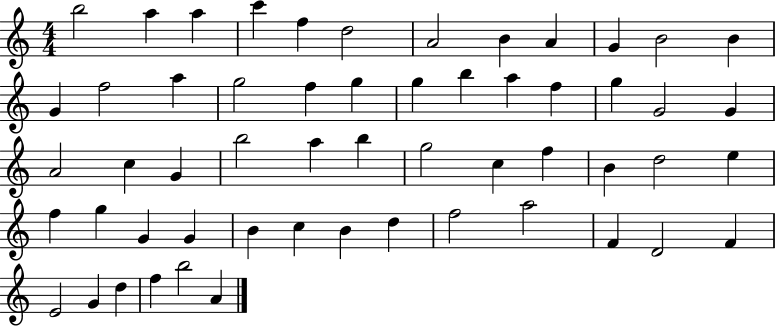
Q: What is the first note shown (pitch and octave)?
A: B5